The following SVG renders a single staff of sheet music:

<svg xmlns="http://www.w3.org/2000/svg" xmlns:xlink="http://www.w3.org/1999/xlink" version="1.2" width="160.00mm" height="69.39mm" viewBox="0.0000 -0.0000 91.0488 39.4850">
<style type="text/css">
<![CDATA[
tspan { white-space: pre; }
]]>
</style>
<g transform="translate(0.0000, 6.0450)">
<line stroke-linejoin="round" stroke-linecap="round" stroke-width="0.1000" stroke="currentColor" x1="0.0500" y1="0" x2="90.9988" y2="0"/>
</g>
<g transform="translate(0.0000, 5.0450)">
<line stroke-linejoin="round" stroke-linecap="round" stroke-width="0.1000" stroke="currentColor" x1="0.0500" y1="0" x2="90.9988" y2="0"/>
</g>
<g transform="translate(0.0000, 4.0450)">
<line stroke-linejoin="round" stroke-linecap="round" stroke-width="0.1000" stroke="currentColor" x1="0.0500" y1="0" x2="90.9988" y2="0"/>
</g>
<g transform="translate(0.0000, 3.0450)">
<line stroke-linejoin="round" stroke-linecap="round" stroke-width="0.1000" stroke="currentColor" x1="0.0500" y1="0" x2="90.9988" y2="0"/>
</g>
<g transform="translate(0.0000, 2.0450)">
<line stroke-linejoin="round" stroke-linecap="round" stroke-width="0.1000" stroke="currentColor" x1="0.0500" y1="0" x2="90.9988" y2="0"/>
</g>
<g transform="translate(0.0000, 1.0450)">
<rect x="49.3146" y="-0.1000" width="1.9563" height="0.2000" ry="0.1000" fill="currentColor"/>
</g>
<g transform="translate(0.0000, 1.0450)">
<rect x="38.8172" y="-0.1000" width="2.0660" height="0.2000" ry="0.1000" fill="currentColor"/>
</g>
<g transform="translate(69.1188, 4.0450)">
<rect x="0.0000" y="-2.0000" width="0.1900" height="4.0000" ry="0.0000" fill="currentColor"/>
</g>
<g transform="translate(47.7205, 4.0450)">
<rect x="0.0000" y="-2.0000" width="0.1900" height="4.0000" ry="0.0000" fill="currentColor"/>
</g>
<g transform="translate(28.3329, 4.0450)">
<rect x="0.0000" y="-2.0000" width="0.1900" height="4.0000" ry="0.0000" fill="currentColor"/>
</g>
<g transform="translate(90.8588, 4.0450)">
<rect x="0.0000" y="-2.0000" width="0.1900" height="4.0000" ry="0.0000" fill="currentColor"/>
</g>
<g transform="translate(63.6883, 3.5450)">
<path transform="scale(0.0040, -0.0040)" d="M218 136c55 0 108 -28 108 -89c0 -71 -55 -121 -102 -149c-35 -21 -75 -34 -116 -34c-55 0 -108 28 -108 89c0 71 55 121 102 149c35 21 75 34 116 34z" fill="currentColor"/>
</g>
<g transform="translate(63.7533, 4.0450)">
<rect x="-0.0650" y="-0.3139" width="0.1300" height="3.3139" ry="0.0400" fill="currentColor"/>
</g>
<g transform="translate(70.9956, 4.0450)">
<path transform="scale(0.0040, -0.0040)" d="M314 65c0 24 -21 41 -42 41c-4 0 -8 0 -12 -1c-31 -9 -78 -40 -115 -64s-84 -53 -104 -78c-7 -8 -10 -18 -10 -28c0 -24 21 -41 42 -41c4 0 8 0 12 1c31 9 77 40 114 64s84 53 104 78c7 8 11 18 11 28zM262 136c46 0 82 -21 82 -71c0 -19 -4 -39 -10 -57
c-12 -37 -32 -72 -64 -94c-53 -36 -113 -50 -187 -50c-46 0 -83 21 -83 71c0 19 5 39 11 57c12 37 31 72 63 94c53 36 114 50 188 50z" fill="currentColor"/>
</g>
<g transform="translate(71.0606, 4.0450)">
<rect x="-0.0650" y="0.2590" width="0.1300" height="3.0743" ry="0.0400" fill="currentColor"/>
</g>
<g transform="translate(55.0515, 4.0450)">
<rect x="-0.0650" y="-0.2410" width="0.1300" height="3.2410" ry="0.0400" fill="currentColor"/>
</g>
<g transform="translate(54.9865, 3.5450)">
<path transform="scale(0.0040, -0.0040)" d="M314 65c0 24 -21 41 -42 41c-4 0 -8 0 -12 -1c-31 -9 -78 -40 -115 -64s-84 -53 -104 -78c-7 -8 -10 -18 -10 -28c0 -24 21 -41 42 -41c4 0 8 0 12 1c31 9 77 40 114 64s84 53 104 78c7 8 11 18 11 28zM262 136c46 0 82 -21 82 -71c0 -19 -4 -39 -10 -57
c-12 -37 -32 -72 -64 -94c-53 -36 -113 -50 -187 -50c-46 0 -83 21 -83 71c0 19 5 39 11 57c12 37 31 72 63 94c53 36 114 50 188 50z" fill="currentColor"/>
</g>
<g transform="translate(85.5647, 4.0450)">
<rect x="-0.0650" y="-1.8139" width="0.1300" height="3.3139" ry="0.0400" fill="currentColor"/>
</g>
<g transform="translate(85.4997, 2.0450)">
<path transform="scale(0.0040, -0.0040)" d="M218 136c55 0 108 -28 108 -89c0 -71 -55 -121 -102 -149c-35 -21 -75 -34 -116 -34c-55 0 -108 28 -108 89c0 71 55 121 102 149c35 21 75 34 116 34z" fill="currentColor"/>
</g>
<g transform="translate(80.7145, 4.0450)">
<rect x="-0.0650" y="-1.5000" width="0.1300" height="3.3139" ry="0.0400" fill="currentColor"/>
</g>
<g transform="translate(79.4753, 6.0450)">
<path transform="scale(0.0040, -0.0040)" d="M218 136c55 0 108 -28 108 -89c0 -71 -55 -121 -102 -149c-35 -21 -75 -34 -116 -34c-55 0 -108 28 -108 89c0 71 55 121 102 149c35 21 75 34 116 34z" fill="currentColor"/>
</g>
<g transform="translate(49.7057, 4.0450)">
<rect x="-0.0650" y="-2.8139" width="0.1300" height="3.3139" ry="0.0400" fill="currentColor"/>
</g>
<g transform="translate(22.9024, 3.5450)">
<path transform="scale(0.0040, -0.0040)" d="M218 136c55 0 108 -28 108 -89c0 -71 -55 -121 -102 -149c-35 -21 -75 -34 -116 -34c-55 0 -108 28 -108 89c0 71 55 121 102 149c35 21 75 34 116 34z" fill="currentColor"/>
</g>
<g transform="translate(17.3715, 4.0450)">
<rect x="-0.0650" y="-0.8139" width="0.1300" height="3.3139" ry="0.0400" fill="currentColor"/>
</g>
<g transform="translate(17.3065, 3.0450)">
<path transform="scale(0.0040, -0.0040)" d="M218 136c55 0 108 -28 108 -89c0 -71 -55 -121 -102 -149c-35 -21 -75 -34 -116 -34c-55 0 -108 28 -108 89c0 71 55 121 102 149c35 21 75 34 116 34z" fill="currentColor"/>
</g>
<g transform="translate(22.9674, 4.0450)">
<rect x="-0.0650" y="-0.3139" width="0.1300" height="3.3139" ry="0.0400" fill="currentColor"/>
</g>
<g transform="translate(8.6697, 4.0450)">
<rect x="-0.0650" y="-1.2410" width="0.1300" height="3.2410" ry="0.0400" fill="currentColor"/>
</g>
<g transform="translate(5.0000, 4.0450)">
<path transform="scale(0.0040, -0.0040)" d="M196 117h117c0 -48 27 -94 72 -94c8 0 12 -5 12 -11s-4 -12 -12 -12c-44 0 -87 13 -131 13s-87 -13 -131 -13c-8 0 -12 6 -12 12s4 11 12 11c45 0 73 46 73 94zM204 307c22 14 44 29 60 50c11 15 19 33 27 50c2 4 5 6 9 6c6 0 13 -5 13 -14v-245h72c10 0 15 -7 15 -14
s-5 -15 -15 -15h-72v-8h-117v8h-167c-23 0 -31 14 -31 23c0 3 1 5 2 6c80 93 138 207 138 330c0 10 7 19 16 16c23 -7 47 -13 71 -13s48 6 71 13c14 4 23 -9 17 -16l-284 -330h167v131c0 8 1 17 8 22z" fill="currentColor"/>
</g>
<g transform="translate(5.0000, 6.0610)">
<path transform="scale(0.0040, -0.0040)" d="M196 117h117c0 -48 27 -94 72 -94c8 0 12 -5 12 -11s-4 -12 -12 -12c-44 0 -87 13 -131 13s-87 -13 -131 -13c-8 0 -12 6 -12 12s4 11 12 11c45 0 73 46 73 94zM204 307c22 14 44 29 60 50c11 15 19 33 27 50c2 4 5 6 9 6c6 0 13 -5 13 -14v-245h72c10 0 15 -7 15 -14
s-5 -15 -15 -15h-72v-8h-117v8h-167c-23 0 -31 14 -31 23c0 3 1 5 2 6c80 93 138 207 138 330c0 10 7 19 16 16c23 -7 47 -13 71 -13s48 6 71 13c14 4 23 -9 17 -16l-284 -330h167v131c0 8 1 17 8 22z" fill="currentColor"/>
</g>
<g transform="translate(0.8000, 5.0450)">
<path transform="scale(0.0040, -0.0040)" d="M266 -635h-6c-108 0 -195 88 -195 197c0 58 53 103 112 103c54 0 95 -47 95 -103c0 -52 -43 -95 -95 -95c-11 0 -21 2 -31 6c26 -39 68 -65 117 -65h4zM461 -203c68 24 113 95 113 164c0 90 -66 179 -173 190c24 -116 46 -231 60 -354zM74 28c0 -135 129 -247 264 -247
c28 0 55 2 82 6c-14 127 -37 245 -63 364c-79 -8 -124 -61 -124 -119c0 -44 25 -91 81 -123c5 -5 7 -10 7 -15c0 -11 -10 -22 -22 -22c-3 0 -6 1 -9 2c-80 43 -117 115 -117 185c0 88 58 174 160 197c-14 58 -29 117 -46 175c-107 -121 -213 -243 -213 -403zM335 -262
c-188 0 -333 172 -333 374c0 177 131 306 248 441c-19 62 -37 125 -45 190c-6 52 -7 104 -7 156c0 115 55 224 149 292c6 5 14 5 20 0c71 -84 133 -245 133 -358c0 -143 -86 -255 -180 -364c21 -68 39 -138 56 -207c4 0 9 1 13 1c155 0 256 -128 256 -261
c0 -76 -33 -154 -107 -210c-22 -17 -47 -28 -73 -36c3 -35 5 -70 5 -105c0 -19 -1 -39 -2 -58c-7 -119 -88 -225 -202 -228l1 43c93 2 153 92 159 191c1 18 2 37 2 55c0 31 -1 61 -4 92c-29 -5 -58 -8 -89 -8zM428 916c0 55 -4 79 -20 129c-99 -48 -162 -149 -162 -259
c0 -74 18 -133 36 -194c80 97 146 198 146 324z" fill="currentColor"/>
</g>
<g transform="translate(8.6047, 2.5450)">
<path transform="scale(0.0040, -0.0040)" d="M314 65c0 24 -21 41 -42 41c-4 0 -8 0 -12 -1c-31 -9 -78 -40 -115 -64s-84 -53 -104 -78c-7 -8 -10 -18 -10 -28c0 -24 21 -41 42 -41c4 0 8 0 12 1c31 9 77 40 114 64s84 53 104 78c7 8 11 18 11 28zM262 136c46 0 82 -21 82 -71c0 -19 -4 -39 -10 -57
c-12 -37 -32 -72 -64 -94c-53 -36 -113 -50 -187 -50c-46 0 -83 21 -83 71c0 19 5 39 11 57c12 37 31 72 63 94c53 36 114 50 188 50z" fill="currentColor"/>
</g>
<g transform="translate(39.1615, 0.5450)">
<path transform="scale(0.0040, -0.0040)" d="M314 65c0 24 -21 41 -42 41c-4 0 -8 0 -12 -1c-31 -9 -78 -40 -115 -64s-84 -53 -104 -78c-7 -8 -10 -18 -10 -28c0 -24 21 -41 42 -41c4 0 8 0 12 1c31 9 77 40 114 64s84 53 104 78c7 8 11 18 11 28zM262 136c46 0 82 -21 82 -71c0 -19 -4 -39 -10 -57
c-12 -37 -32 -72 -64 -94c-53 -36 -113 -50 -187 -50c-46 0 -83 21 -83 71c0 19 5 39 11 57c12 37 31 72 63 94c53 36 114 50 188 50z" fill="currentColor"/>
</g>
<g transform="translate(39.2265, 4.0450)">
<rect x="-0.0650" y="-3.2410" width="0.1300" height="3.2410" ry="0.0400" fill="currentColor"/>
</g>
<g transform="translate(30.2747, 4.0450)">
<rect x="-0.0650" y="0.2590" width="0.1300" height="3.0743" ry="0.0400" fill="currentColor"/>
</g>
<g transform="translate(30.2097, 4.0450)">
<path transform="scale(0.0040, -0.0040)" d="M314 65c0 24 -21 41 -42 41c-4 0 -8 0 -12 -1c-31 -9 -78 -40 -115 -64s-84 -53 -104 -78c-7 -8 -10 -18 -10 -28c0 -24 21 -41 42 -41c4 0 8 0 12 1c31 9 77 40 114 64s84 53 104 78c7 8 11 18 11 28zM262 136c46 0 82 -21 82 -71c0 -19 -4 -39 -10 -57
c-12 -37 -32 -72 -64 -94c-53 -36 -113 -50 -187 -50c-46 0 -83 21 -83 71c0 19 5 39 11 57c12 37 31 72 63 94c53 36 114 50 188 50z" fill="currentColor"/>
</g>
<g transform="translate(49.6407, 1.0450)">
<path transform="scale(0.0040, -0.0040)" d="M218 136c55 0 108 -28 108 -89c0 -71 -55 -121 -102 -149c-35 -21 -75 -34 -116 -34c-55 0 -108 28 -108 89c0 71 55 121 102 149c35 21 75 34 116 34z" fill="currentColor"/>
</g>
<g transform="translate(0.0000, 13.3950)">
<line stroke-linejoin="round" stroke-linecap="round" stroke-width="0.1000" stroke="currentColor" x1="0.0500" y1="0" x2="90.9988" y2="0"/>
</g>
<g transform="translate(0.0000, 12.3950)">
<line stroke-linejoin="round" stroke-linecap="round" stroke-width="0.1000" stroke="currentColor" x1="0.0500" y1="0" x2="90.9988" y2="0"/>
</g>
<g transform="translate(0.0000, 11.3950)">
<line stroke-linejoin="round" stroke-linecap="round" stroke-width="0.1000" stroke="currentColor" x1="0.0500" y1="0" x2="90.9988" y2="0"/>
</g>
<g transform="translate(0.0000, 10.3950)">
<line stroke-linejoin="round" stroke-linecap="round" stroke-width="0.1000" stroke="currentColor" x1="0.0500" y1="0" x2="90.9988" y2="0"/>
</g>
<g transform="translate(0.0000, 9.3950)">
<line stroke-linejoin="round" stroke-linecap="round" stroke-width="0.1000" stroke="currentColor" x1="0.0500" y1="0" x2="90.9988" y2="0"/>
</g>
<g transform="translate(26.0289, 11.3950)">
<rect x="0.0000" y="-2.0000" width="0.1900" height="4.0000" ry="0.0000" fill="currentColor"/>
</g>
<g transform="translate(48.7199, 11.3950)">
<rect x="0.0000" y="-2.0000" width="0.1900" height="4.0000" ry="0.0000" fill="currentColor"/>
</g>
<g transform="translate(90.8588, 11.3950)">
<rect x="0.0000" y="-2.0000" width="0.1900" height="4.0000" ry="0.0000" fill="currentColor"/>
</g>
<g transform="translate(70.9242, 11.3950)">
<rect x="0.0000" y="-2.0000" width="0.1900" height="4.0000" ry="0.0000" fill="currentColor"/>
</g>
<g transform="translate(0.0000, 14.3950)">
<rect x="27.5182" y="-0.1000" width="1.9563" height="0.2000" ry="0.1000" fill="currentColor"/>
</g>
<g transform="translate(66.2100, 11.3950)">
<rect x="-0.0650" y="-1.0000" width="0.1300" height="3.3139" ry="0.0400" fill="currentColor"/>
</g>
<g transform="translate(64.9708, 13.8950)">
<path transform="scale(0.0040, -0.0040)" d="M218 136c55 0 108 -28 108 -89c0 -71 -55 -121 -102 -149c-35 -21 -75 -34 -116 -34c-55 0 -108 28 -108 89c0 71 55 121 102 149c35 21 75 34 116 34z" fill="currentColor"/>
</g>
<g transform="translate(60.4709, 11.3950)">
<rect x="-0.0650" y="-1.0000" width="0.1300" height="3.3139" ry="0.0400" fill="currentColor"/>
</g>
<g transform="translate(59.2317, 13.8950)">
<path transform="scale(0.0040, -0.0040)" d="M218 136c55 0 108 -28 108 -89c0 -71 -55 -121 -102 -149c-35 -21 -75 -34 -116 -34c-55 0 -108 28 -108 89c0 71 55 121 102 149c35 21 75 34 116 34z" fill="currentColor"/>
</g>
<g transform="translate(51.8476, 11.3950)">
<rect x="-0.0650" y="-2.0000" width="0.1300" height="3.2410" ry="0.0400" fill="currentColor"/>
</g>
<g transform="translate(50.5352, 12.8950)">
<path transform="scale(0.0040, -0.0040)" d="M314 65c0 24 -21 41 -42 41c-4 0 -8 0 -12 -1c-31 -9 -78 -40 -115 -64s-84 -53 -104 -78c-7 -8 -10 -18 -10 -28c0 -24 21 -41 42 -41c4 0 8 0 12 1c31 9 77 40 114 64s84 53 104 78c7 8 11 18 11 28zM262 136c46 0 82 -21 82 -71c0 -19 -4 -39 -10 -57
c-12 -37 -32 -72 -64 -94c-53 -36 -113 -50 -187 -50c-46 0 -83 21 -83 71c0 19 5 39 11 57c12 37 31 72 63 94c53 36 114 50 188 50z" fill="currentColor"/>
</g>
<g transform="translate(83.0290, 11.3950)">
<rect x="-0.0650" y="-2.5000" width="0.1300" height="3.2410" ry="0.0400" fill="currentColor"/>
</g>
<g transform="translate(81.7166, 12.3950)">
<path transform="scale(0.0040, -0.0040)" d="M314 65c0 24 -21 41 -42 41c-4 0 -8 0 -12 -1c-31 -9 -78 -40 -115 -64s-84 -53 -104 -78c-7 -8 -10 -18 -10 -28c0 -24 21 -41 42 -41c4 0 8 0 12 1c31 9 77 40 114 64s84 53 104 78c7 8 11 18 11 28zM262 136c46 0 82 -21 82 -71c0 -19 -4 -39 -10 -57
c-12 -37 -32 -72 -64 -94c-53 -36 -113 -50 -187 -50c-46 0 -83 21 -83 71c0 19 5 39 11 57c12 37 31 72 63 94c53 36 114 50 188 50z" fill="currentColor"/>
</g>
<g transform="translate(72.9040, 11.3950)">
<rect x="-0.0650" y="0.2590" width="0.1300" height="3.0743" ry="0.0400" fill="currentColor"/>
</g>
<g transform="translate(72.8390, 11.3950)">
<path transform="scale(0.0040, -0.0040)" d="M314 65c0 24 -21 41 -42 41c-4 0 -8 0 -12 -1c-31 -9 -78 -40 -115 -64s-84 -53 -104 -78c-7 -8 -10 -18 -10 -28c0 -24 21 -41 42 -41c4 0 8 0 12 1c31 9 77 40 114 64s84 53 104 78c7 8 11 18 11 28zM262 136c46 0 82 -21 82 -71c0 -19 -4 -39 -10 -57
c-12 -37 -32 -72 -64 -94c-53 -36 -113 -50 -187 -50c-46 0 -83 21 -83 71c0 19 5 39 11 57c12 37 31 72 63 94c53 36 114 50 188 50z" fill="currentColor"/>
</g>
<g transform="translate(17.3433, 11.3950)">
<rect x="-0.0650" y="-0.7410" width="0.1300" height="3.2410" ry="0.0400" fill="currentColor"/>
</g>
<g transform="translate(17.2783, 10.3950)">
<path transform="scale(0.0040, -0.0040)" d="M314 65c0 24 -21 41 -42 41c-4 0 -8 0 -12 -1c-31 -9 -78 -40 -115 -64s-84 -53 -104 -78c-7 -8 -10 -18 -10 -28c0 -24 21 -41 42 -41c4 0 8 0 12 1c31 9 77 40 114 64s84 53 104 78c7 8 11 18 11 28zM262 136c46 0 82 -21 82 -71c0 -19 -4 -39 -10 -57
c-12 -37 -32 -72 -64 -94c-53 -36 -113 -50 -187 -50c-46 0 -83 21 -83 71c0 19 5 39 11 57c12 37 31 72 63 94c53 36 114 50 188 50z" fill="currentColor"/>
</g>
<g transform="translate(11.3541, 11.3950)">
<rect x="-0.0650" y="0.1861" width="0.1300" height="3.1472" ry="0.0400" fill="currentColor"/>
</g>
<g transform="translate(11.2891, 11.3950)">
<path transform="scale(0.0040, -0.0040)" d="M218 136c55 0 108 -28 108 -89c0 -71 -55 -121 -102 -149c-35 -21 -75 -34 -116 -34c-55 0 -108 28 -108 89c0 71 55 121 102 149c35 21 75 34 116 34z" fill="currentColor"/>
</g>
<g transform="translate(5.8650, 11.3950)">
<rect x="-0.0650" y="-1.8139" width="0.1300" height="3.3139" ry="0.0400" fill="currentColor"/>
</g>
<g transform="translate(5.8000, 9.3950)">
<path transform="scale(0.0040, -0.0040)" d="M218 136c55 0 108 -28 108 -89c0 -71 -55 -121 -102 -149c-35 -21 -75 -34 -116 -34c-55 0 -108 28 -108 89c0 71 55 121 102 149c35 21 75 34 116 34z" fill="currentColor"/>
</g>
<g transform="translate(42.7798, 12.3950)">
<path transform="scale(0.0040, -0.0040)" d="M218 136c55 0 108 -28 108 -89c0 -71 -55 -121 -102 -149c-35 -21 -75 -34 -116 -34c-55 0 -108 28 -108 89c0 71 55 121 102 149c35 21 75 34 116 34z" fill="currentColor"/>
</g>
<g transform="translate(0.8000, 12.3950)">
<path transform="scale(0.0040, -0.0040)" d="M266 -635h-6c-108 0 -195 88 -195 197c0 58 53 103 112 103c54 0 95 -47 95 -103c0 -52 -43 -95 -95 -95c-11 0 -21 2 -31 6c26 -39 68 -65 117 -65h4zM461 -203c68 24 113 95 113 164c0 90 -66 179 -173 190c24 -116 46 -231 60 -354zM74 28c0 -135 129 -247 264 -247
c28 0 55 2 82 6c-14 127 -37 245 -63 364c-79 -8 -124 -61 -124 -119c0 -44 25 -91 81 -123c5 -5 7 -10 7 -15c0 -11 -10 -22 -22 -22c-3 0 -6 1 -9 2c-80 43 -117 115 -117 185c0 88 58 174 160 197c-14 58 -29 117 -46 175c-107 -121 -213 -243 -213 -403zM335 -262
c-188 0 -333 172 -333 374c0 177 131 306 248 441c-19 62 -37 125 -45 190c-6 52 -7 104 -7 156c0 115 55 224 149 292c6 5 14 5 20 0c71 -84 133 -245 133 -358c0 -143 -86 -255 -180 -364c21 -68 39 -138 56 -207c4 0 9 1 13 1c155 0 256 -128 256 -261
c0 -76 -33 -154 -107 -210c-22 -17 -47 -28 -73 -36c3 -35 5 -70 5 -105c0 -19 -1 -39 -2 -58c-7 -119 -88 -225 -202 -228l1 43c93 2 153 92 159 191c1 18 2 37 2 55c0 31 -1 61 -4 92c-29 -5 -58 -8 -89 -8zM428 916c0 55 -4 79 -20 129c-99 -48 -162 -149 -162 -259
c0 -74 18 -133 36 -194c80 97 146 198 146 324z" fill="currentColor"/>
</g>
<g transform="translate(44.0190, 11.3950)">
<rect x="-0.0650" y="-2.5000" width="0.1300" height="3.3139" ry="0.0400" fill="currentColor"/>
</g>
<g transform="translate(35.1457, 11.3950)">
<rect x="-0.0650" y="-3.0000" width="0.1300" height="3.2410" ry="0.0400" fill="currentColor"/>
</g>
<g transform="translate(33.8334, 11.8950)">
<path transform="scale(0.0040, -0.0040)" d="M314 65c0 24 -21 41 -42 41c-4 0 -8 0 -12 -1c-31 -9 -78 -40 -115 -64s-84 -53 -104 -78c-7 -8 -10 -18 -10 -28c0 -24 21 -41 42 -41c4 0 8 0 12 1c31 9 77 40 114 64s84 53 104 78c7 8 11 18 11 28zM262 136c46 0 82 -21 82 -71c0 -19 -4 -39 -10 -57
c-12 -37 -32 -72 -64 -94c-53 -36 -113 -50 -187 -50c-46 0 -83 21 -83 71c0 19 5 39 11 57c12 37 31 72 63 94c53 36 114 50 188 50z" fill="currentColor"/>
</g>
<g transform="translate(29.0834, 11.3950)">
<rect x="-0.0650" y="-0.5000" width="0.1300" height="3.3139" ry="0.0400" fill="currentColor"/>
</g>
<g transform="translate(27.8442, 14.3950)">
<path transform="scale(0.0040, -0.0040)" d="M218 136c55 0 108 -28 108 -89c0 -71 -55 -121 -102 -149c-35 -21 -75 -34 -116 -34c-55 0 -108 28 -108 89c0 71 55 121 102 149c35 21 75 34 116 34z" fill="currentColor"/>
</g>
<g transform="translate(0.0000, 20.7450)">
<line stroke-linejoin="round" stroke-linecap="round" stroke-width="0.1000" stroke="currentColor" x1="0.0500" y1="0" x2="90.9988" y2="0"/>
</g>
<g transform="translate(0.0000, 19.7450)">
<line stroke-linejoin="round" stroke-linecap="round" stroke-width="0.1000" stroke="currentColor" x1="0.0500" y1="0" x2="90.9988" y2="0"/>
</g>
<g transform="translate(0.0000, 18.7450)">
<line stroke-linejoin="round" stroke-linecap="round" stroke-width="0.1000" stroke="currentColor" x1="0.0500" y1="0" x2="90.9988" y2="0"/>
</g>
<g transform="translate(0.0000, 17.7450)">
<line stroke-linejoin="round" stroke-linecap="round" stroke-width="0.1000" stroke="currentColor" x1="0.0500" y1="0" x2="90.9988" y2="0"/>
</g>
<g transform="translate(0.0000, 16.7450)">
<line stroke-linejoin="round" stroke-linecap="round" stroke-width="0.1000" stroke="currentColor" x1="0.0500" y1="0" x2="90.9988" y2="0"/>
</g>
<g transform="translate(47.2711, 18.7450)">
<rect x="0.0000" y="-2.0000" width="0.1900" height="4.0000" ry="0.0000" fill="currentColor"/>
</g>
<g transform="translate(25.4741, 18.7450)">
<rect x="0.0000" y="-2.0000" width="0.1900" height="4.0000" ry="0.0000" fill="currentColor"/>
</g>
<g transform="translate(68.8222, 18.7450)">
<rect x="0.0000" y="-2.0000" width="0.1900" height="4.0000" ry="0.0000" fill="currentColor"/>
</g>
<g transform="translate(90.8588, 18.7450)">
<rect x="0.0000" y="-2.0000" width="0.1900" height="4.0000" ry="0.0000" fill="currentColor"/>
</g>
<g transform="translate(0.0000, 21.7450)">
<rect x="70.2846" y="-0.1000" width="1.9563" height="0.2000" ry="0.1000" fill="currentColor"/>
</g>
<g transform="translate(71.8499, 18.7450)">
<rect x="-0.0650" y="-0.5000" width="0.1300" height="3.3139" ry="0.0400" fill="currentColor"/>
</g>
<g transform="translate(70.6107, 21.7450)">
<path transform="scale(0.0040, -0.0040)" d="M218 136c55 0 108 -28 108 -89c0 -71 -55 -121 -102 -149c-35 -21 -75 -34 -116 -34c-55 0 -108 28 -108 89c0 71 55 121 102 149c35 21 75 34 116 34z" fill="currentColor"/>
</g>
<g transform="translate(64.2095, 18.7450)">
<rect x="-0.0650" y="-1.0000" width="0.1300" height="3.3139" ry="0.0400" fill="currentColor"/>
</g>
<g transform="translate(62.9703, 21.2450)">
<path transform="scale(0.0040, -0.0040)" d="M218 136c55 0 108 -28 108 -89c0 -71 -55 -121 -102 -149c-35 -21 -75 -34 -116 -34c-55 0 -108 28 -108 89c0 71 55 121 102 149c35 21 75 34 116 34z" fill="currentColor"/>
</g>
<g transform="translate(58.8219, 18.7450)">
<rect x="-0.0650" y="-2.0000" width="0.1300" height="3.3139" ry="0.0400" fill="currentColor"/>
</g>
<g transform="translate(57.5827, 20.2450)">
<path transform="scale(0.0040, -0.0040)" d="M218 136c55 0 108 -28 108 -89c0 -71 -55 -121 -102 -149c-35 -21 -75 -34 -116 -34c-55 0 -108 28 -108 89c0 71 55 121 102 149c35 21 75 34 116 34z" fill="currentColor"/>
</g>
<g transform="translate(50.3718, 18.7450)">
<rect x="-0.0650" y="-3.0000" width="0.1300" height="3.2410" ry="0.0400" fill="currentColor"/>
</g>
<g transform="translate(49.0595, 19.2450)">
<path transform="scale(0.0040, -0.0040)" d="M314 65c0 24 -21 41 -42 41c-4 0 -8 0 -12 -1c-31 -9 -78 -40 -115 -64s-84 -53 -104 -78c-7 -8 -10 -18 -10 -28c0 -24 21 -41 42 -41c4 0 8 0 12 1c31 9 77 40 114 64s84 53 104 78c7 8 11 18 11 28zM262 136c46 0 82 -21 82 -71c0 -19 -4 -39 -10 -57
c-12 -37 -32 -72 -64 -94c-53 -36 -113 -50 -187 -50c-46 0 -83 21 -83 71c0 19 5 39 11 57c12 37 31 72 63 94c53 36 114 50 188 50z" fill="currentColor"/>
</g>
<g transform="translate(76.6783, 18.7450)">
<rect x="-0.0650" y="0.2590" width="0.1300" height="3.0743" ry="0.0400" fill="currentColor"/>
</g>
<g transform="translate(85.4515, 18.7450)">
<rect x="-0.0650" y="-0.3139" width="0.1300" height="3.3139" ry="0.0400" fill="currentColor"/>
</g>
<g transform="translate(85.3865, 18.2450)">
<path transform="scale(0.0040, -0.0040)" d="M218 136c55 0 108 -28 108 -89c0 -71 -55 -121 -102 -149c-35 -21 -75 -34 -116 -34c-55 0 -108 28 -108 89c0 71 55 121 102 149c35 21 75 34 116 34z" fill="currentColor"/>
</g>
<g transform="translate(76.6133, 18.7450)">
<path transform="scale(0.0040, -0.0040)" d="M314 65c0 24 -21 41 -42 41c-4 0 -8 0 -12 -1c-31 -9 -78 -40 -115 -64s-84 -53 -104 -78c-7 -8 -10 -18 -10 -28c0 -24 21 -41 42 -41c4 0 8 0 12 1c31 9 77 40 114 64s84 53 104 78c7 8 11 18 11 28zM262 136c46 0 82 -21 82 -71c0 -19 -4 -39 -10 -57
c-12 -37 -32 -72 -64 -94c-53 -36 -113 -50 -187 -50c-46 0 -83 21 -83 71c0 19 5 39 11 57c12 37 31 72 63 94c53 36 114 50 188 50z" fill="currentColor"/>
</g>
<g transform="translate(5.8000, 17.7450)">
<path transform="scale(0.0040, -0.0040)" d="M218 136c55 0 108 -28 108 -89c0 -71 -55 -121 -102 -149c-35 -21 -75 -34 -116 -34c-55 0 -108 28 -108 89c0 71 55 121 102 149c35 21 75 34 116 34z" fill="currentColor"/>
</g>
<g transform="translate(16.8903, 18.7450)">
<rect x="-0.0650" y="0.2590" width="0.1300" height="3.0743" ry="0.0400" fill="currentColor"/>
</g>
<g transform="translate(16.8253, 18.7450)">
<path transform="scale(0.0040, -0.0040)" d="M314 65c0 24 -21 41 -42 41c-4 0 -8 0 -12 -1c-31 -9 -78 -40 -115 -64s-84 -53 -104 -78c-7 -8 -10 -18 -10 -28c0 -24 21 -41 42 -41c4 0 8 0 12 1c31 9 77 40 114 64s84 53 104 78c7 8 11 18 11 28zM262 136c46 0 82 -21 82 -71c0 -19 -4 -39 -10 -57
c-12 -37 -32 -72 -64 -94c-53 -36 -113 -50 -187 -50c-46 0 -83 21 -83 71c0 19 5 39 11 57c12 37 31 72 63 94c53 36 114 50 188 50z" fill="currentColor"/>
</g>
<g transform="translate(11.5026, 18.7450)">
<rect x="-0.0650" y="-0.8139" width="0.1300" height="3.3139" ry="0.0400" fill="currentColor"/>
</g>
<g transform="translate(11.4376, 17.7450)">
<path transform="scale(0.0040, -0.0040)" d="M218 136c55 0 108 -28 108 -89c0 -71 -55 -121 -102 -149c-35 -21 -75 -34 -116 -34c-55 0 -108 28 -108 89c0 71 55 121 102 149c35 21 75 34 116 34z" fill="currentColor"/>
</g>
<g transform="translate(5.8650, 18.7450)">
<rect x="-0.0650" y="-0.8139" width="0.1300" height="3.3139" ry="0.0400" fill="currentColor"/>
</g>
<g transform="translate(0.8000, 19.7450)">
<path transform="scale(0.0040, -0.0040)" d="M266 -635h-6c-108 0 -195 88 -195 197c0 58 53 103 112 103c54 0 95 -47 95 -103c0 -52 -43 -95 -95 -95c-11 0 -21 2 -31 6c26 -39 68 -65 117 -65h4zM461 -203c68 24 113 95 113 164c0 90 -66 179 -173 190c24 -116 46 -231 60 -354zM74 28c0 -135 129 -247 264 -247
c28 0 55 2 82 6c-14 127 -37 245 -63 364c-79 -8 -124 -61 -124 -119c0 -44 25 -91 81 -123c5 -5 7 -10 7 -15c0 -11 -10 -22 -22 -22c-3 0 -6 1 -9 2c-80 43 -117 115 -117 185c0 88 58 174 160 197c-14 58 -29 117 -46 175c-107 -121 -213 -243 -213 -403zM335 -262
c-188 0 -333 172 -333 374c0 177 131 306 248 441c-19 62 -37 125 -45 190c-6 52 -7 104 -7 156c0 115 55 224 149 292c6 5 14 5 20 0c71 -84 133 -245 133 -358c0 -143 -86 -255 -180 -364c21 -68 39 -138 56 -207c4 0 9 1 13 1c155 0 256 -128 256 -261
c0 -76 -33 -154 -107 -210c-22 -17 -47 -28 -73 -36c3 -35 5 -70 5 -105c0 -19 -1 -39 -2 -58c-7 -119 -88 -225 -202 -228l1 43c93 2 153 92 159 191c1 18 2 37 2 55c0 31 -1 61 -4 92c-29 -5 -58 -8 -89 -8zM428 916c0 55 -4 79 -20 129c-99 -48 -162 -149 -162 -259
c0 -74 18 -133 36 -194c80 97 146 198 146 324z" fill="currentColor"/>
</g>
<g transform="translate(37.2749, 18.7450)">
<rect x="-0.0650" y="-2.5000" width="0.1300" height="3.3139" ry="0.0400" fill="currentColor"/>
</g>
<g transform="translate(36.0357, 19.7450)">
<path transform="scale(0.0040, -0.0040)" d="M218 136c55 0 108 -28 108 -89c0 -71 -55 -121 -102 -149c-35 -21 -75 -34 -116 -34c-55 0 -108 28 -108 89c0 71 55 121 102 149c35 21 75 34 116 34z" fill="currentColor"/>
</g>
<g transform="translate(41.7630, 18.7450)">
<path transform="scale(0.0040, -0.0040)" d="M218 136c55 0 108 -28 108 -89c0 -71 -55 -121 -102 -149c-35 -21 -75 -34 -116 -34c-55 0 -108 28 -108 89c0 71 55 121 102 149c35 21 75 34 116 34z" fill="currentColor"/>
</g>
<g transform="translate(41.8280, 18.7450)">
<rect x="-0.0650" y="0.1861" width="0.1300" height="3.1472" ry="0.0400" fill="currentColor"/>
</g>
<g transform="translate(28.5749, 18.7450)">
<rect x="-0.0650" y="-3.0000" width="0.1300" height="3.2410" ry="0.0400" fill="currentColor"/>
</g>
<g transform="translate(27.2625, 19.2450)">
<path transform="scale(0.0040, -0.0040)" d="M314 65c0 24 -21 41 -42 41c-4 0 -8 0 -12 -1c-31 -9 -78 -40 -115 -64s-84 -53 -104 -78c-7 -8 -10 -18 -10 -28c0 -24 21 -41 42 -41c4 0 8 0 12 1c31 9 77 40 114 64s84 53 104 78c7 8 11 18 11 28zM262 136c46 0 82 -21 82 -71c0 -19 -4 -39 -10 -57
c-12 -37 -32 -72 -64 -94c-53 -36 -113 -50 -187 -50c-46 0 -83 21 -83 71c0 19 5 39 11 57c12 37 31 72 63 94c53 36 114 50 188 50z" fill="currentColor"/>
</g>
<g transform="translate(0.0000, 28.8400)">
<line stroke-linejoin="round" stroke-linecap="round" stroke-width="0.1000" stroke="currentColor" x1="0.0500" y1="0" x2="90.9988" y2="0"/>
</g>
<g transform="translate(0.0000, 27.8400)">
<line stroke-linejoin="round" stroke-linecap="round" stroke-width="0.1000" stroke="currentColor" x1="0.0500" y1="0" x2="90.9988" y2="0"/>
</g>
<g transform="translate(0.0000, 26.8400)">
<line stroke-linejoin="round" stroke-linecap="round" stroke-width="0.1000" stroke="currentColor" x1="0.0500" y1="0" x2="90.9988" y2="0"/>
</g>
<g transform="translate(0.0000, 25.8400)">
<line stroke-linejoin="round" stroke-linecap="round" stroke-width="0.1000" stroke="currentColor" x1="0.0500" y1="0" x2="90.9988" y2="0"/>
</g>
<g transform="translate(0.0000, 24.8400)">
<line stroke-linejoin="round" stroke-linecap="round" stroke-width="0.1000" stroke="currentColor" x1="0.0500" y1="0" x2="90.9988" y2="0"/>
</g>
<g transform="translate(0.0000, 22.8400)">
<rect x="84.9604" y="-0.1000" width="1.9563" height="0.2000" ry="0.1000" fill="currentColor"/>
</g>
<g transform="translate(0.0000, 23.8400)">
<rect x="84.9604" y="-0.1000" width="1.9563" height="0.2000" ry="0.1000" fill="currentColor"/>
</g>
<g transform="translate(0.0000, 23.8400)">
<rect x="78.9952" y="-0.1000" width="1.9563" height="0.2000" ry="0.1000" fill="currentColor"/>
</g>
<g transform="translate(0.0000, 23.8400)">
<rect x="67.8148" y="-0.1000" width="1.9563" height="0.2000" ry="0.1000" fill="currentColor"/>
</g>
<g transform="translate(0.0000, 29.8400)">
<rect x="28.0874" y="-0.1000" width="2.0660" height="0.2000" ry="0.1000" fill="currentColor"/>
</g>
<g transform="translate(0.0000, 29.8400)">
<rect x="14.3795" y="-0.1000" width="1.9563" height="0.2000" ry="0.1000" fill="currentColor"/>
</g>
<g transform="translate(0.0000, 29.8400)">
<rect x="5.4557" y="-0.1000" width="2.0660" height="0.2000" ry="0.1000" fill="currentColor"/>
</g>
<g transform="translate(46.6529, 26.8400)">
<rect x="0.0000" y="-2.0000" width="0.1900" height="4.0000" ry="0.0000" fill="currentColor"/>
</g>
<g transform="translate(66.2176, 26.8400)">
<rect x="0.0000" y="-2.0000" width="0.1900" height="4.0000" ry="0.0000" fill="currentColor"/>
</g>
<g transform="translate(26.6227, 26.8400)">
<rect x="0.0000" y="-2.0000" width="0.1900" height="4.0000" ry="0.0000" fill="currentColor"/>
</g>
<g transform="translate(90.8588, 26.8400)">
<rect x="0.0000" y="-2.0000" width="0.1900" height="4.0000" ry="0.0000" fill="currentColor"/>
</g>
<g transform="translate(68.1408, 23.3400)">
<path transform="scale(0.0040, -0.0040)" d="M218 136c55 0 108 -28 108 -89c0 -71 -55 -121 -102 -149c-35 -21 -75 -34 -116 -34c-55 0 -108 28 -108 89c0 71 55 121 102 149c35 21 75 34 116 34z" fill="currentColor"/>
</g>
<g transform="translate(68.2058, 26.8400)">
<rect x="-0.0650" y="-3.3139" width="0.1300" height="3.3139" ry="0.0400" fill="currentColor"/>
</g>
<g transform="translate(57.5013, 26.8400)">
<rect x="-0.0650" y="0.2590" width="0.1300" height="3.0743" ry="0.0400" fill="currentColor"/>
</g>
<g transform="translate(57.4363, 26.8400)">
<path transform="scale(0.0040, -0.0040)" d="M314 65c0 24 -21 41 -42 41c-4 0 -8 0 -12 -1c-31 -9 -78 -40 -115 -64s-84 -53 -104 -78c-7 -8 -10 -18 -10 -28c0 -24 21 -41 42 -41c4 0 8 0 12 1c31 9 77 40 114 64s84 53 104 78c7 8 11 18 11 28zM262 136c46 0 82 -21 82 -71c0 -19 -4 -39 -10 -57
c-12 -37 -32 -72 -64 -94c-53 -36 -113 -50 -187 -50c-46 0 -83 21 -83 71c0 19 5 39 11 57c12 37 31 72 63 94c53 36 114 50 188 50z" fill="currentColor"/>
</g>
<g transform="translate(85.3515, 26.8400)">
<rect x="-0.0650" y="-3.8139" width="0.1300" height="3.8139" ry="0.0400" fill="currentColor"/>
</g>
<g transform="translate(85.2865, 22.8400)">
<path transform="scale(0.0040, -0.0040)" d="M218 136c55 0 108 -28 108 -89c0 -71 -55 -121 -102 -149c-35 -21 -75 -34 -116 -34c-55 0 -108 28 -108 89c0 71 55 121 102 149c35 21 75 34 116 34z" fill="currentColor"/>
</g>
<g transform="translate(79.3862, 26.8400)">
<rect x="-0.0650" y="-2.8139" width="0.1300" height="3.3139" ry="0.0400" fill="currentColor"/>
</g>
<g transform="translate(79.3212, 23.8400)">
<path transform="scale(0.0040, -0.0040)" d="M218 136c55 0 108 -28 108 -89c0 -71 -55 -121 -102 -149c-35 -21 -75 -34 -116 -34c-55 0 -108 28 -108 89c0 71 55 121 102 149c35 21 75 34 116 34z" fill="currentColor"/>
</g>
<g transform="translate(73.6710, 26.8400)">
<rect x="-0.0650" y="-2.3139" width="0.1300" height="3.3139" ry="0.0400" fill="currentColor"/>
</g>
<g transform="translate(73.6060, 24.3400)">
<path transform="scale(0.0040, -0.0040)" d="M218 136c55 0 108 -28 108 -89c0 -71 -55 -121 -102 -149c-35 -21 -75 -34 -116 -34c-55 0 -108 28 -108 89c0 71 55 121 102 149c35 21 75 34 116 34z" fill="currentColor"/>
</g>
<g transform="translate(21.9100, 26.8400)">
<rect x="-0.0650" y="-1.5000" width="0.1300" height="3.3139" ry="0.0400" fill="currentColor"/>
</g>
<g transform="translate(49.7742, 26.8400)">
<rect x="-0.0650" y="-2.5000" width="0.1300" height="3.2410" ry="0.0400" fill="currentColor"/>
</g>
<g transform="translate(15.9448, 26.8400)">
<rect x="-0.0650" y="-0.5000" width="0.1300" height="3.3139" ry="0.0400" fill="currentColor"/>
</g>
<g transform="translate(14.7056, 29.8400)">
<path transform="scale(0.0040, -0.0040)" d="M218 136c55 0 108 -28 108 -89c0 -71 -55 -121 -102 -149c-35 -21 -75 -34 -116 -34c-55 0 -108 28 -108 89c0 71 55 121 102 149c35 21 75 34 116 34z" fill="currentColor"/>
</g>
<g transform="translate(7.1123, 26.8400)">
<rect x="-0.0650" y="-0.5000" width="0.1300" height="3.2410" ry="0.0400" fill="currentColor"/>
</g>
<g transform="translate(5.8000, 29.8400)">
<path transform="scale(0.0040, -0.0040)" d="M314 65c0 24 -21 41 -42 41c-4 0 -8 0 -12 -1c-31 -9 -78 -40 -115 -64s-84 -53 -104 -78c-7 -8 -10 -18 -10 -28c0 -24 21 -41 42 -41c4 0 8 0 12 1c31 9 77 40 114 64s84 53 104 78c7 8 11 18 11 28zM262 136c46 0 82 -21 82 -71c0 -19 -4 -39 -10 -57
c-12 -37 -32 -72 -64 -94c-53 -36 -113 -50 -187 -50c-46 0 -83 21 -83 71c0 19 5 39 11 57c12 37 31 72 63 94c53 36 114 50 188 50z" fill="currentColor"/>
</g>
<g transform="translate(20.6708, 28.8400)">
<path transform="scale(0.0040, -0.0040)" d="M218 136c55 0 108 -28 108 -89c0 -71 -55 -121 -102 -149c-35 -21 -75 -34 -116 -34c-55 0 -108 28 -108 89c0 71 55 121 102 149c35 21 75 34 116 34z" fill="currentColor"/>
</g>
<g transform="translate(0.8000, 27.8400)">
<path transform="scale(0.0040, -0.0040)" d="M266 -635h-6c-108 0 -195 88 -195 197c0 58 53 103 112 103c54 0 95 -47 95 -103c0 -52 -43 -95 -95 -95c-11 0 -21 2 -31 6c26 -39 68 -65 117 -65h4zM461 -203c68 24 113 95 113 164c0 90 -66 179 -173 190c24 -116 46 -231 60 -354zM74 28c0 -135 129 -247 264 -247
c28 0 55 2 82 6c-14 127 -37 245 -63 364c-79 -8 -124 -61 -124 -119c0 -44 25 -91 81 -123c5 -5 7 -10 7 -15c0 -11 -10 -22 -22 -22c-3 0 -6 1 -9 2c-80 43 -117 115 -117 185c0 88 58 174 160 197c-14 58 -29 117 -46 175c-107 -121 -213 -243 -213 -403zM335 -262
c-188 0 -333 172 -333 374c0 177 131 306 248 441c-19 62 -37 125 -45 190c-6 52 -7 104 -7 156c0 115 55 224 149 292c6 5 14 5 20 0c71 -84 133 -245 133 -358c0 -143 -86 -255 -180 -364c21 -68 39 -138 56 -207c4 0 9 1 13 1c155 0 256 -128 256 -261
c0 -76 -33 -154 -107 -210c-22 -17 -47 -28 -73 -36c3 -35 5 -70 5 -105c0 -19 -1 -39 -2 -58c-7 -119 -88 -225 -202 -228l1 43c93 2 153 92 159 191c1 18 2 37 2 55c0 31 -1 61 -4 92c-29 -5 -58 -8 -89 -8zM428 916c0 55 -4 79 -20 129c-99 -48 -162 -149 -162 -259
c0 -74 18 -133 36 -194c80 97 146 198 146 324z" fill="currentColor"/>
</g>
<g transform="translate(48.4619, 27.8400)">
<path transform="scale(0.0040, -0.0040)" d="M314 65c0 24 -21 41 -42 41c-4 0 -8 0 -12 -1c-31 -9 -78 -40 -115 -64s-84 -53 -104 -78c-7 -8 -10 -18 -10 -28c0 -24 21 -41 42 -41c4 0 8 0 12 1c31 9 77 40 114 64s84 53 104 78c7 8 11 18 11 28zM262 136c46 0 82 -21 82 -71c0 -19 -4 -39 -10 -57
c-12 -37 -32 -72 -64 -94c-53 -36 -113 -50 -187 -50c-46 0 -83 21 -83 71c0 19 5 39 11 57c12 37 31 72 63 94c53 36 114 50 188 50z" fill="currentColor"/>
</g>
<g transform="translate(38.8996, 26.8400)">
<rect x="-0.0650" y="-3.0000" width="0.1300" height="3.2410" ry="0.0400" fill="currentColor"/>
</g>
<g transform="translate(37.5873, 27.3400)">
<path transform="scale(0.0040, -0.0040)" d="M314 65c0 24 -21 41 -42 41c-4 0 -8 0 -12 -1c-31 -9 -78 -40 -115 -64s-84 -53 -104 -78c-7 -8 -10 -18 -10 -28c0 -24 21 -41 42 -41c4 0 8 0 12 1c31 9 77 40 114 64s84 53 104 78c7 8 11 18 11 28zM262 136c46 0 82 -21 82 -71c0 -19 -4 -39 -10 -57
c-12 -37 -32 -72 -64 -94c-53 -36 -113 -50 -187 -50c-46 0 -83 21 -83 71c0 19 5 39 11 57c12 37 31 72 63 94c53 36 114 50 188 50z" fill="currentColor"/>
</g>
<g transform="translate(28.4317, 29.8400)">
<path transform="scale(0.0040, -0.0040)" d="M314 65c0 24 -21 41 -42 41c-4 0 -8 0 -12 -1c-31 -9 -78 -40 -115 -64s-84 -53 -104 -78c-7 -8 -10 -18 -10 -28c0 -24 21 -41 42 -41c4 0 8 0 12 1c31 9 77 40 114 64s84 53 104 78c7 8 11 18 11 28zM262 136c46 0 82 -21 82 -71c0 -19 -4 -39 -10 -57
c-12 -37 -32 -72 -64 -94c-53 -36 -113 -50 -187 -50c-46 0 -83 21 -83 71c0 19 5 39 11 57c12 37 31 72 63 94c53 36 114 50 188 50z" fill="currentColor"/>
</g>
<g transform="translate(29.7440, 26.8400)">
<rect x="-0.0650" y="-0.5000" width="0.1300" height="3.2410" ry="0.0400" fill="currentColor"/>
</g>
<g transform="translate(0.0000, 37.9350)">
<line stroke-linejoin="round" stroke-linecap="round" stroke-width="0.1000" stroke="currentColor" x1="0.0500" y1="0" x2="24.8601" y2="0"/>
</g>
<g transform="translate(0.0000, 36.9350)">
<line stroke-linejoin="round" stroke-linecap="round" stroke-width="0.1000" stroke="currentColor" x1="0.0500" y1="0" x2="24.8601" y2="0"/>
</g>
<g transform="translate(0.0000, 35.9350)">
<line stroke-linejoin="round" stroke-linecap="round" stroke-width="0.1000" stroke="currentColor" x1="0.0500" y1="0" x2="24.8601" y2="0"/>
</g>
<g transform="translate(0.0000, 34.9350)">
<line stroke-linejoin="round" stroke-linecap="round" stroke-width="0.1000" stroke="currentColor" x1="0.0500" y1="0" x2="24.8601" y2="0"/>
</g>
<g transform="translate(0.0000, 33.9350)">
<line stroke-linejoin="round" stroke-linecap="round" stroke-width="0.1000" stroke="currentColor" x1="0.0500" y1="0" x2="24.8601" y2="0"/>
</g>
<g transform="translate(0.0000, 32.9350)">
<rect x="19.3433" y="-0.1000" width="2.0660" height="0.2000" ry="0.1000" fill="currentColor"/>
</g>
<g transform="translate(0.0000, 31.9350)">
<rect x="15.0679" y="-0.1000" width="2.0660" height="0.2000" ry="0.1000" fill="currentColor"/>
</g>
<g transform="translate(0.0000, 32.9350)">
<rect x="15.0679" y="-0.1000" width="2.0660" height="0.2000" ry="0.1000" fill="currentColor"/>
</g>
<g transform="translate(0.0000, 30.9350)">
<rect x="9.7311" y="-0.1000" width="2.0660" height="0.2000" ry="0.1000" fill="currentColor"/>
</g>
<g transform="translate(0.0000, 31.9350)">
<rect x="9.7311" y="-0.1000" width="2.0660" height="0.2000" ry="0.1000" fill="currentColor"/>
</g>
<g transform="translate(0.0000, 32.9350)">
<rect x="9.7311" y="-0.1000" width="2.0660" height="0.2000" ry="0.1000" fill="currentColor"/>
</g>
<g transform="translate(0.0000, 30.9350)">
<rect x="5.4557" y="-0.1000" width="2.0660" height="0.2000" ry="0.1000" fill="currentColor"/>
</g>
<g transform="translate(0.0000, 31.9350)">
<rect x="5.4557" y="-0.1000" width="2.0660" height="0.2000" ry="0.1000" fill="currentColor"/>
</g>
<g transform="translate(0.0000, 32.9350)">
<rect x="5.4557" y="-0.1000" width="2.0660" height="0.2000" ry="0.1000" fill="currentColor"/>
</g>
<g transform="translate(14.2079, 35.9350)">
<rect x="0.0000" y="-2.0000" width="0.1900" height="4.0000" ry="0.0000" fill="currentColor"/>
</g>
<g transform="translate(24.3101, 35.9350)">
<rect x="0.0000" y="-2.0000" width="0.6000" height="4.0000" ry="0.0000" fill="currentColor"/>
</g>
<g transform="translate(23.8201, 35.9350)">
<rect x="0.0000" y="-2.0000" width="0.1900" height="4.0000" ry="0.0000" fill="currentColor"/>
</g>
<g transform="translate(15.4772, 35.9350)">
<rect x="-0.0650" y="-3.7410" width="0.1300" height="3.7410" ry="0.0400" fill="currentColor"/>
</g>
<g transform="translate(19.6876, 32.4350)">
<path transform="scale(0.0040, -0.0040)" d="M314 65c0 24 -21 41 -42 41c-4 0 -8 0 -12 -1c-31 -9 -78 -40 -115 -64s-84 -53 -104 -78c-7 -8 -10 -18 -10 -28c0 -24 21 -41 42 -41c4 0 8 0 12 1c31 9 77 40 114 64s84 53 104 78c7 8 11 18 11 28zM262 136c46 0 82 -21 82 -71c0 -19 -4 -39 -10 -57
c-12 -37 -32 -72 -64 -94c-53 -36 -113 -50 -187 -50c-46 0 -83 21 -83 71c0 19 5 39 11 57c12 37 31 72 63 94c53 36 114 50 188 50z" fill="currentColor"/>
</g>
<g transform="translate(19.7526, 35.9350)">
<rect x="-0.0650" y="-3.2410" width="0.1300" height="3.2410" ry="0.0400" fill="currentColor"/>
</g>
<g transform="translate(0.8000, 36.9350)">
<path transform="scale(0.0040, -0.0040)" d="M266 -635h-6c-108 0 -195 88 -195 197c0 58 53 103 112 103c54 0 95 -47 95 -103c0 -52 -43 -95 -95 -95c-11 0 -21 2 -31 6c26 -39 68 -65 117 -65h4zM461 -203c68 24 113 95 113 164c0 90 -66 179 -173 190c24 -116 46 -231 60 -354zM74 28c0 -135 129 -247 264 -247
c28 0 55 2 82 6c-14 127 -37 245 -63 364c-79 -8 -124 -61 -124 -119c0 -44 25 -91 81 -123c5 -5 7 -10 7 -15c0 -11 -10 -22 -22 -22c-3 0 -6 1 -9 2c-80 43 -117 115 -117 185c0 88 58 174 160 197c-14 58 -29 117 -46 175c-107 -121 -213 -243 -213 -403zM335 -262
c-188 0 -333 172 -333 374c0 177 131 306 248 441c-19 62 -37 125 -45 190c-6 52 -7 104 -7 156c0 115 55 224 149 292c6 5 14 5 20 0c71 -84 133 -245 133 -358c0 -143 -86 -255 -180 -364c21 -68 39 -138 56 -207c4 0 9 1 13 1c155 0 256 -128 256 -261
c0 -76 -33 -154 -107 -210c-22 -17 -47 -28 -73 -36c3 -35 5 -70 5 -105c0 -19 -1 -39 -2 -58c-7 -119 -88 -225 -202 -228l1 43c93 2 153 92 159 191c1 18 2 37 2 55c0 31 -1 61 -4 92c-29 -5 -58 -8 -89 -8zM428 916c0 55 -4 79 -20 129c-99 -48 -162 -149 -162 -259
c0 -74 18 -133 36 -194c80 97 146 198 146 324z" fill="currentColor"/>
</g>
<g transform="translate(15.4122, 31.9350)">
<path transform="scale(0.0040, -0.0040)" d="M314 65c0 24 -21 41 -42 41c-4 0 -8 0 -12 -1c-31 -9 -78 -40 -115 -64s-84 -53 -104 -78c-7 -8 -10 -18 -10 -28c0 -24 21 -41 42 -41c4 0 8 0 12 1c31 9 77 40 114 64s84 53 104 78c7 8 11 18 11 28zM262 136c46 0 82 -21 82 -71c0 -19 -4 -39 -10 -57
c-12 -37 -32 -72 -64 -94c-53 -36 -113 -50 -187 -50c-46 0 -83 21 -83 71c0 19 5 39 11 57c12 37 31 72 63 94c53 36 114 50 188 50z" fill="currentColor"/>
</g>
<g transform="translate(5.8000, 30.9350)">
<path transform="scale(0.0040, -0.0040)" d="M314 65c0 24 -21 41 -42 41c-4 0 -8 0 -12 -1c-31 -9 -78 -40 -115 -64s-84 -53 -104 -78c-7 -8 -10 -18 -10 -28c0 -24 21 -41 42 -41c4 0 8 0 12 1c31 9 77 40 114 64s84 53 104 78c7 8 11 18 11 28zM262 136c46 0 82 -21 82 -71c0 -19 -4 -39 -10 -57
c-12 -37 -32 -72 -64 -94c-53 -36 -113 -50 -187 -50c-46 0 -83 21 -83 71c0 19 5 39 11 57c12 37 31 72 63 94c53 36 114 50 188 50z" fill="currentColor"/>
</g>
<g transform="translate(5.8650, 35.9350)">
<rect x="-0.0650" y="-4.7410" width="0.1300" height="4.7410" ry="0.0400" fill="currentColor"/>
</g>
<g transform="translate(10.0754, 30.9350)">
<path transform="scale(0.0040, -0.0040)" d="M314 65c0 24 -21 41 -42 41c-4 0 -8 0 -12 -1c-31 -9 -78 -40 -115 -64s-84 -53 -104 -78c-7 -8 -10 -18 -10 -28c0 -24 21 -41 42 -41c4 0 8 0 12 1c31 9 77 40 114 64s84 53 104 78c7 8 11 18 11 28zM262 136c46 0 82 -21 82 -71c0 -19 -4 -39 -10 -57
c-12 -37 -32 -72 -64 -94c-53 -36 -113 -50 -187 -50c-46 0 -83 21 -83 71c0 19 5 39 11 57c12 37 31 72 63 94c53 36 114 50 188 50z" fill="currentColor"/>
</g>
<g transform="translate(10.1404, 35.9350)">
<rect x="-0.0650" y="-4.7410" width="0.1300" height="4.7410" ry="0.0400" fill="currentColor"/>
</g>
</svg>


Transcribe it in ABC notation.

X:1
T:
M:4/4
L:1/8
K:C
e4 d2 c2 | B4 b4 | a2 c4 c2 | B4 E2 f2 |
f2 B2 d4 | C2 A4 G2 | F4 D2 D2 | B4 G4 |
d2 d2 B4 | A4 G2 B2 | A4 F2 D2 | C2 B4 c2 |
C4 C2 E2 | C4 A4 | G4 B4 | b2 g2 a2 c'2 |
e'4 e'4 | c'4 b4 |]